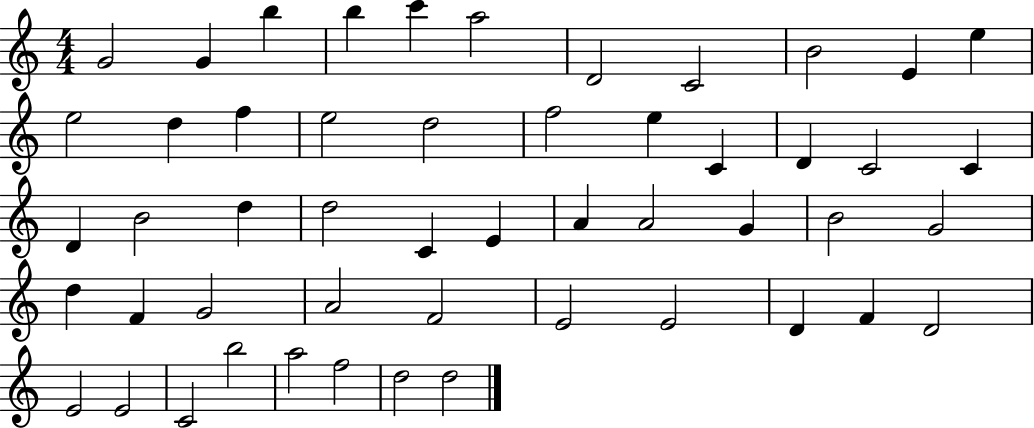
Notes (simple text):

G4/h G4/q B5/q B5/q C6/q A5/h D4/h C4/h B4/h E4/q E5/q E5/h D5/q F5/q E5/h D5/h F5/h E5/q C4/q D4/q C4/h C4/q D4/q B4/h D5/q D5/h C4/q E4/q A4/q A4/h G4/q B4/h G4/h D5/q F4/q G4/h A4/h F4/h E4/h E4/h D4/q F4/q D4/h E4/h E4/h C4/h B5/h A5/h F5/h D5/h D5/h